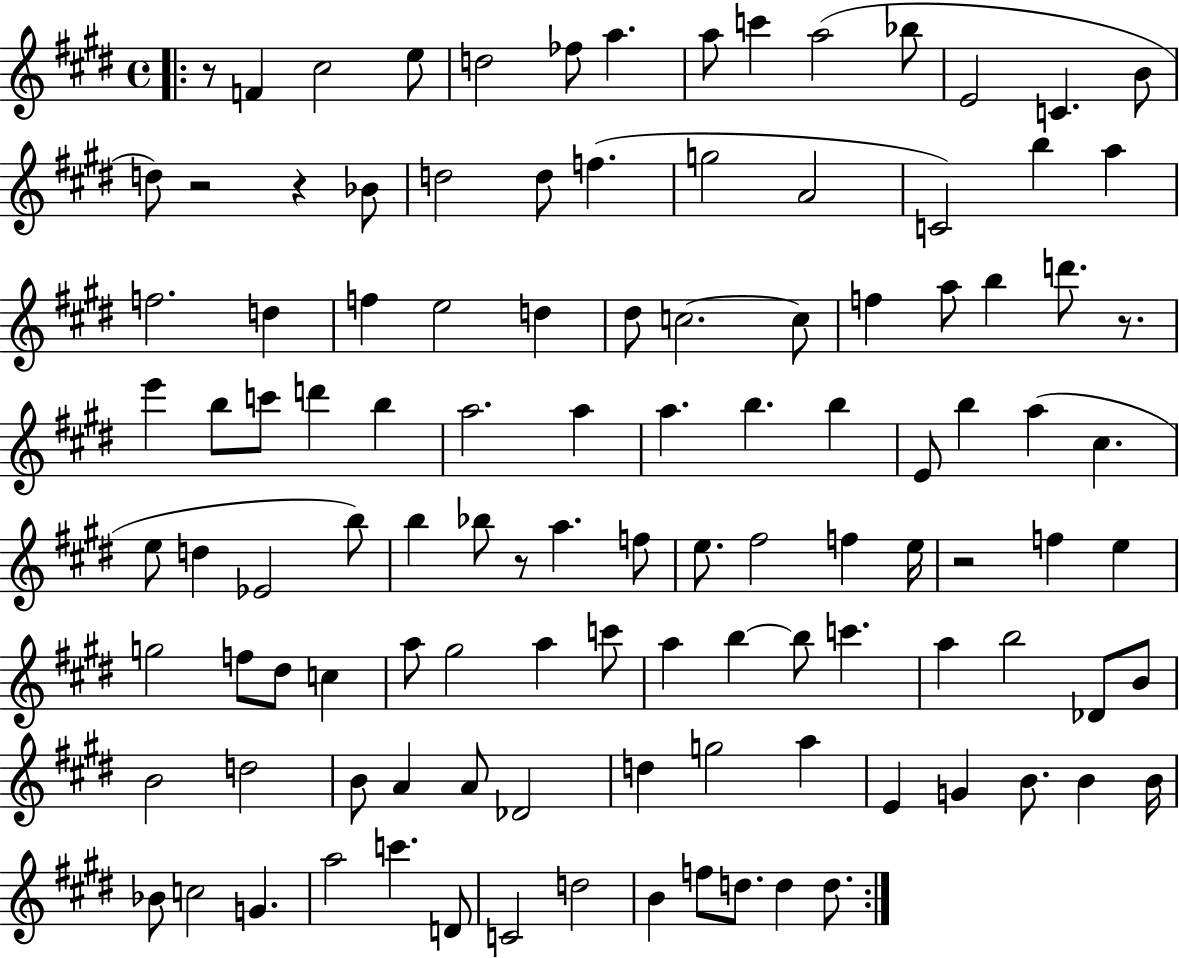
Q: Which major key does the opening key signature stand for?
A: E major